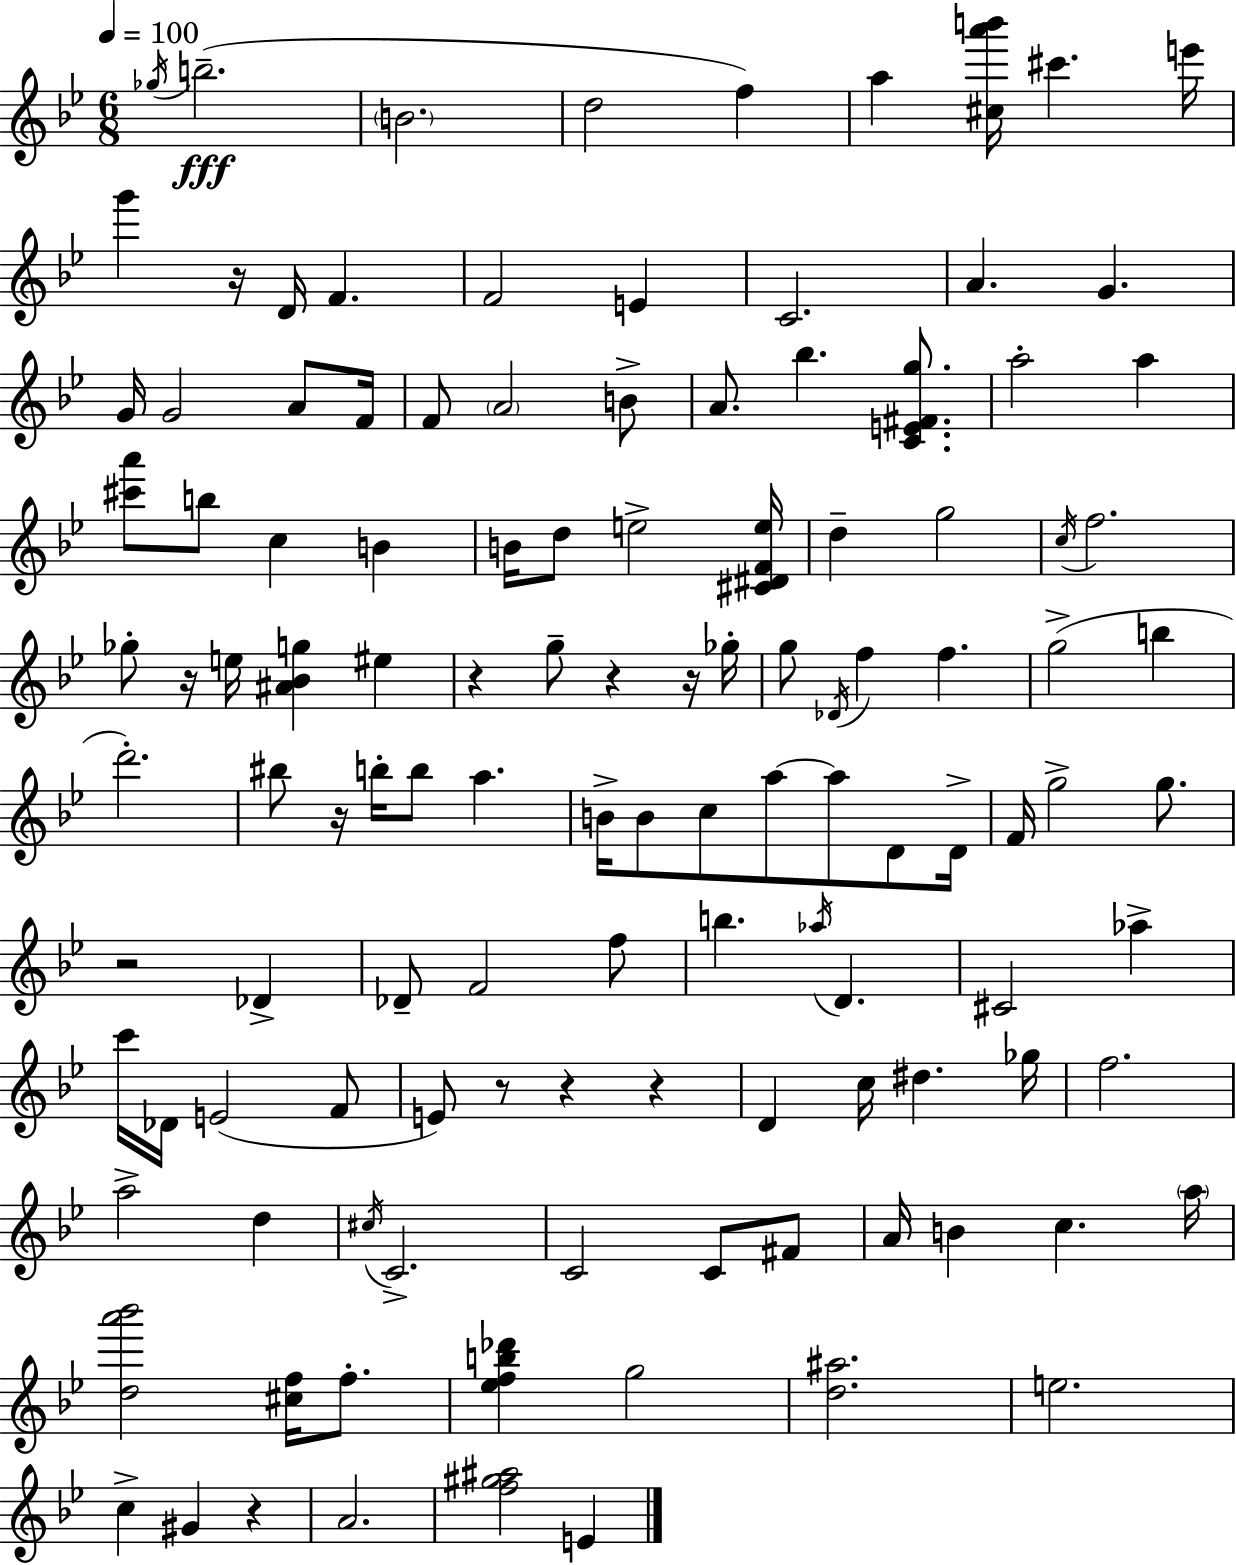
{
  \clef treble
  \numericTimeSignature
  \time 6/8
  \key g \minor
  \tempo 4 = 100
  \acciaccatura { ges''16 }\fff b''2.--( | \parenthesize b'2. | d''2 f''4) | a''4 <cis'' a''' b'''>16 cis'''4. e'''16 | \break g'''4 r16 d'16 f'4. | f'2 e'4 | c'2. | a'4. g'4. | \break g'16 g'2 a'8 f'16 | f'8 \parenthesize a'2 b'8-> | a'8. bes''4. <c' e' fis' g''>8. | a''2-. a''4 | \break <cis''' a'''>8 b''8 c''4 b'4 | b'16 d''8 e''2-> <cis' dis' f' e''>16 | d''4-- g''2 | \acciaccatura { c''16 } f''2. | \break ges''8-. r16 e''16 <ais' bes' g''>4 eis''4 | r4 g''8-- r4 r16 ges''16-. | g''8 \acciaccatura { des'16 } f''4 f''4. | g''2->( b''4 | \break d'''2.-.) | bis''8 r16 b''16-. b''8 a''4. | b'16-> b'8 c''8 a''8~ a''8 d'8 d'16-> | f'16 g''2-> g''8. | \break r2 des'4-> | des'8-- f'2 f''8 | b''4. \acciaccatura { aes''16 } d'4. | cis'2 aes''4-> | \break c'''16 des'16 e'2( f'8 | e'8) r8 r4 r4 | d'4 c''16 dis''4. ges''16 | f''2. | \break a''2-> d''4 | \acciaccatura { cis''16 } c'2.-> | c'2 c'8 fis'8 | a'16 b'4 c''4. \parenthesize a''16 | \break <d'' a''' bes'''>2 <cis'' f''>16 f''8.-. | <ees'' f'' b'' des'''>4 g''2 | <d'' ais''>2. | e''2. | \break c''4-> gis'4 r4 | a'2. | <f'' gis'' ais''>2 e'4 | \bar "|."
}